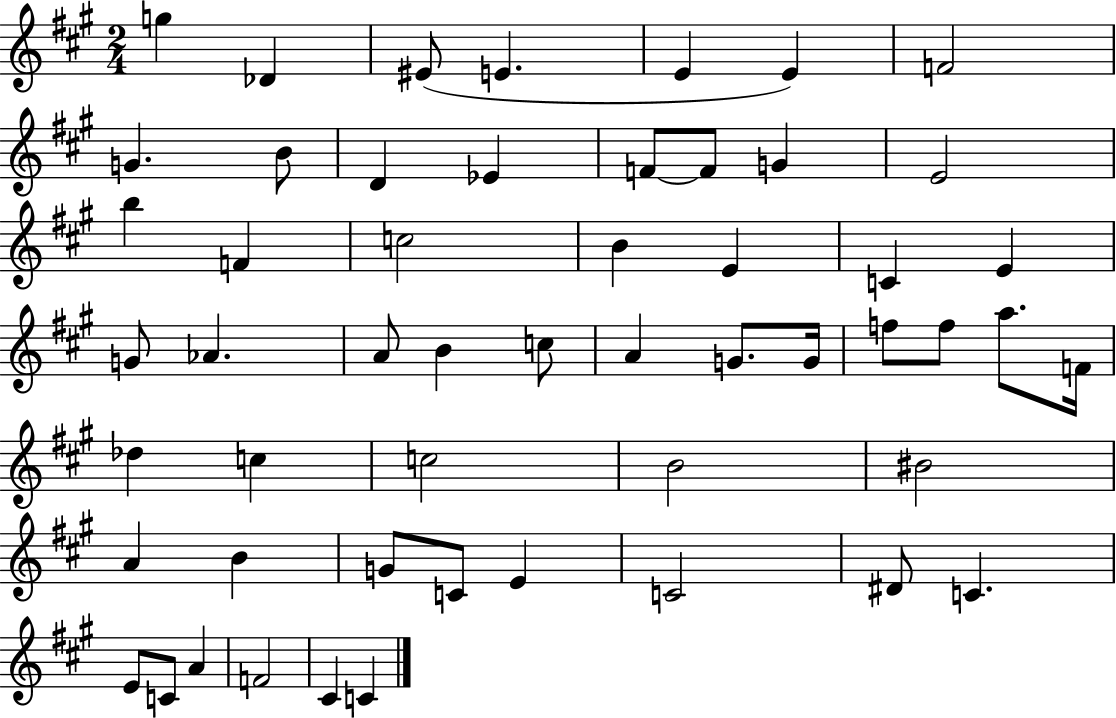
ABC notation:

X:1
T:
M:2/4
L:1/8
K:A
=g2 _D2 | (^E =E3 | E2 E2) | =F4 |
=G3 B | D2 _E2 | =F- =F =G2 | E4 |
b2 =F2 | =c4 | B2 E2 | =C2 E2 |
=G _A3 | A B2 =c | A2 =G3/2 =G/2 | =f =f a3/2 =F/2 |
_d2 =c2 | =c4 | B4 | ^B4 |
A2 B2 | =G =C E2 | =C4 | ^D =C3 |
E =C A2 | =F4 | C2 =C2 |]